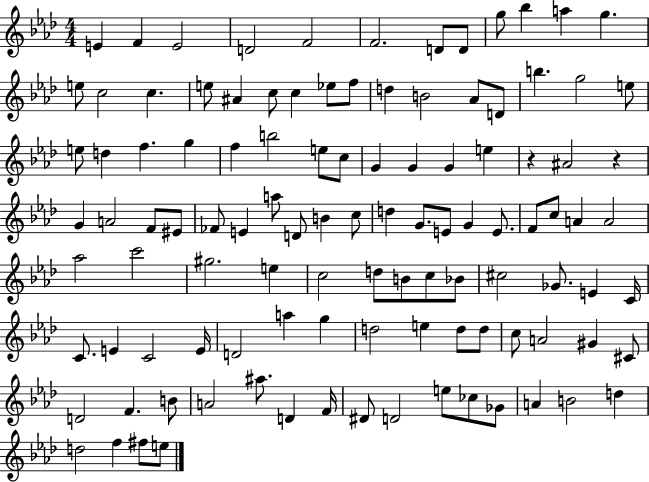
X:1
T:
M:4/4
L:1/8
K:Ab
=E2 F2 =E4 | =D4 F4 | F6 =D =D | g b2 =a2 g3 |
=e c4 c3 | =e ^A2 c c2 _e f | =d2 =B4 A =D | =b3 g4 =e |
=e =d2 f3 g2 | f2 =b4 =e c | G2 G2 G2 =e2 | z2 ^A4 z2 |
G2 =A4 F ^E | _F =E2 =a =D =B2 c | =d2 G3/2 =E G2 =E3/2 | F c =A2 =A4 |
a4 c'4 | ^g6 =e2 | c4 =d =B c _B | ^c4 _G3/2 =E2 =C/2 |
C3/2 =E2 C4 =E/2 | =D4 =a2 g2 | =d4 =e2 =d =d | c =A4 ^G2 ^C |
=D4 F3 =B | =A4 ^a3/2 =D2 F/2 | ^D =D4 =e _c _G | =A2 =B4 =d2 |
=d4 f2 ^f =e |]